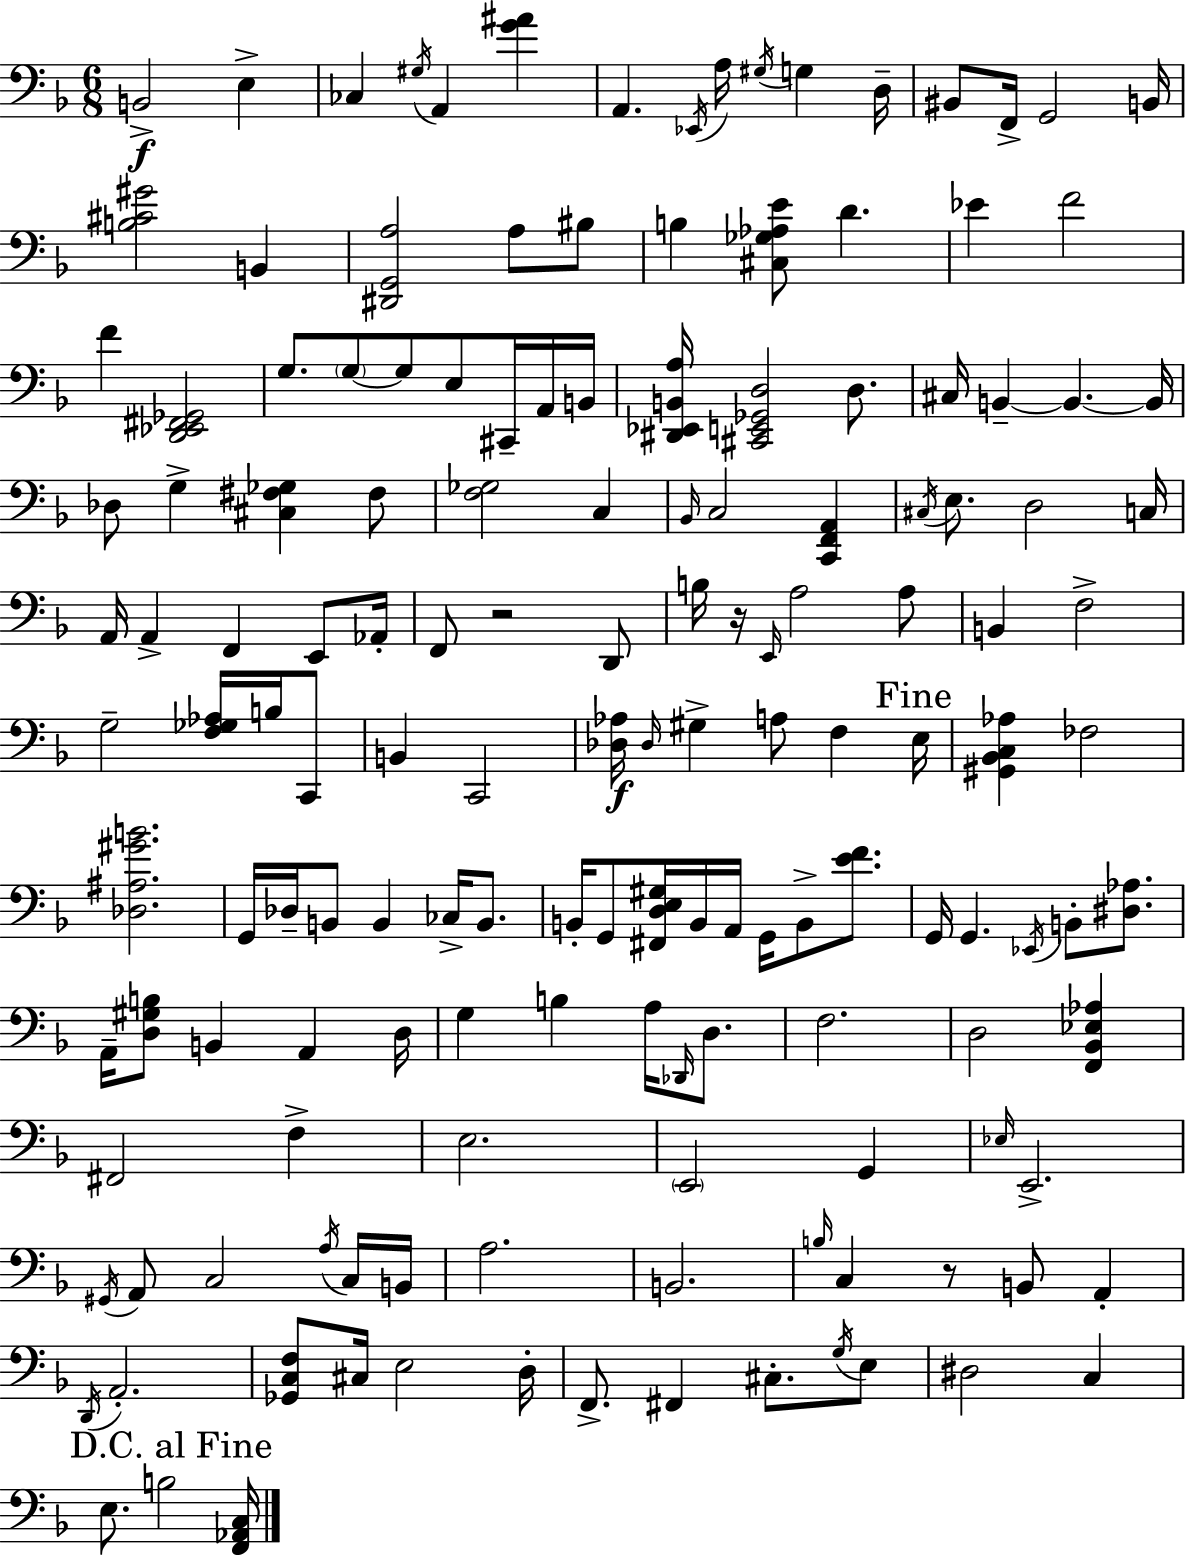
{
  \clef bass
  \numericTimeSignature
  \time 6/8
  \key d \minor
  b,2->\f e4-> | ces4 \acciaccatura { gis16 } a,4 <g' ais'>4 | a,4. \acciaccatura { ees,16 } a16 \acciaccatura { gis16 } g4 d16-- | bis,8 f,16-> g,2 b,16 | \break <b cis' gis'>2 b,4 | <dis, g, a>2 a8 bis8 | b4 <cis ges aes e'>8 d'4. | ees'4 f'2 | \break f'4 <d, ees, fis, ges,>2 | g8. \parenthesize g8~ g8 e8 cis,16-- a,16 b,16 | <dis, ees, b, a>16 <cis, e, ges, d>2 d8. | cis16 b,4--~ b,4.~ b,16 | \break des8 g4-> <cis fis ges>4 fis8 | <f ges>2 c4 | \grace { bes,16 } c2 <c, f, a,>4 | \acciaccatura { cis16 } e8. d2 c16 | \break a,16 a,4-> f,4 e,8 aes,16-. | f,8 r2 d,8 | b16 r16 \grace { e,16 } a2 a8 | b,4 f2-> | \break g2-- <f ges aes>16 b16 c,8 | b,4 c,2 | <des aes>16\f \grace { des16 } gis4-> a8 f4 e16 | \once \override Score.RehearsalMark.break-visibility = #begin-of-line-invisible \once \override Score.RehearsalMark.self-alignment-X = #RIGHT \mark "Fine" <gis, bes, c aes>4 fes2 | \break <des ais gis' b'>2. | g,16 des16-- b,8 b,4 ces16-> b,8. | b,16-. g,8 <fis, d e gis>16 b,16 a,16 g,16 b,8-> <e' f'>8. | g,16 g,4. \acciaccatura { ees,16 } b,8-. <dis aes>8. | \break a,16-- <d gis b>8 b,4 a,4 d16 | g4 b4 a16 \grace { des,16 } d8. | f2. | d2 <f, bes, ees aes>4 | \break fis,2 f4-> | e2. | \parenthesize e,2 g,4 | \grace { ees16 } e,2.-> | \break \acciaccatura { gis,16 } a,8 c2 \acciaccatura { a16 } c16 b,16 | a2. | b,2. | \grace { b16 } c4 r8 b,8 a,4-. | \break \acciaccatura { d,16 } a,2.-. | <ges, c f>8 cis16 e2 d16-. | f,8.-> fis,4 cis8.-. \acciaccatura { g16 } e8 | dis2 c4 | \break e8. b2 <f, aes, c>16 | \once \override Score.RehearsalMark.break-visibility = #begin-of-line-invisible \once \override Score.RehearsalMark.self-alignment-X = #RIGHT \mark "D.C. al Fine" \bar "|."
}